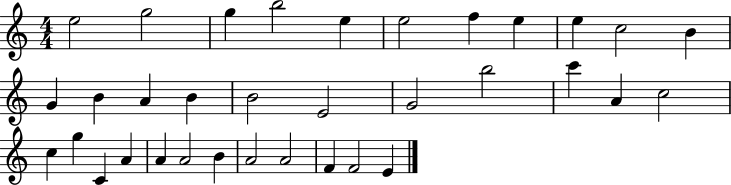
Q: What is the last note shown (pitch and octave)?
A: E4